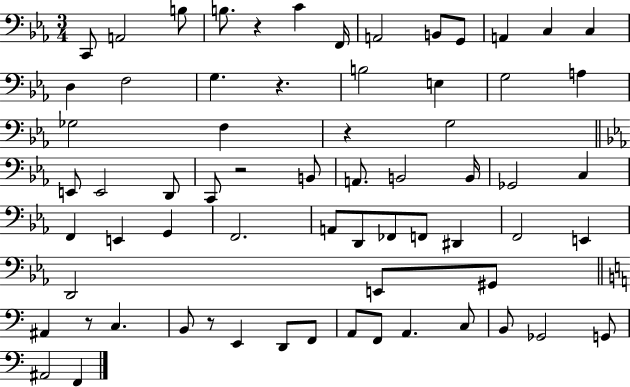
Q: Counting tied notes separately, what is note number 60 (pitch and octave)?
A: A#2